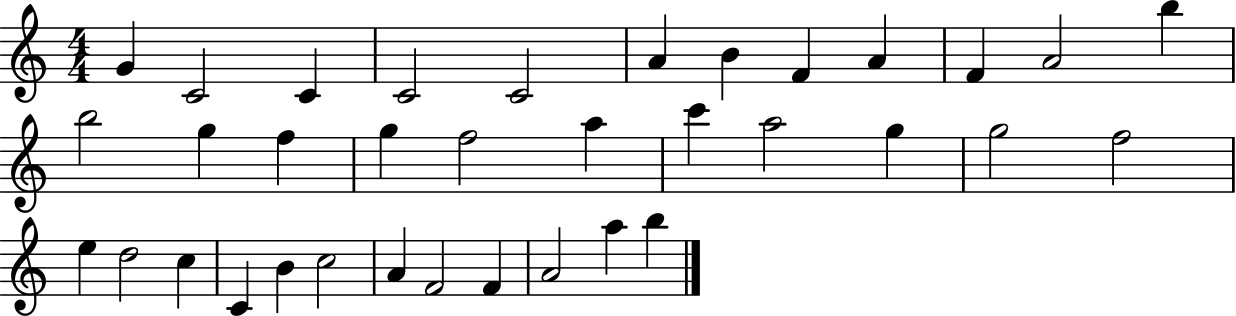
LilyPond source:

{
  \clef treble
  \numericTimeSignature
  \time 4/4
  \key c \major
  g'4 c'2 c'4 | c'2 c'2 | a'4 b'4 f'4 a'4 | f'4 a'2 b''4 | \break b''2 g''4 f''4 | g''4 f''2 a''4 | c'''4 a''2 g''4 | g''2 f''2 | \break e''4 d''2 c''4 | c'4 b'4 c''2 | a'4 f'2 f'4 | a'2 a''4 b''4 | \break \bar "|."
}